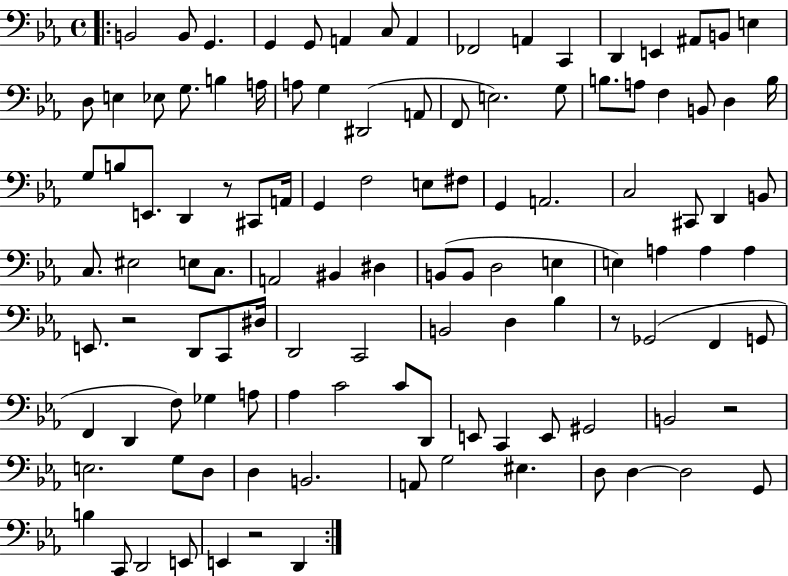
B2/h B2/e G2/q. G2/q G2/e A2/q C3/e A2/q Fb2/h A2/q C2/q D2/q E2/q A#2/e B2/e E3/q D3/e E3/q Eb3/e G3/e. B3/q A3/s A3/e G3/q D#2/h A2/e F2/e E3/h. G3/e B3/e. A3/e F3/q B2/e D3/q B3/s G3/e B3/e E2/e. D2/q R/e C#2/e A2/s G2/q F3/h E3/e F#3/e G2/q A2/h. C3/h C#2/e D2/q B2/e C3/e. E#3/h E3/e C3/e. A2/h B#2/q D#3/q B2/e B2/e D3/h E3/q E3/q A3/q A3/q A3/q E2/e. R/h D2/e C2/e D#3/s D2/h C2/h B2/h D3/q Bb3/q R/e Gb2/h F2/q G2/e F2/q D2/q F3/e Gb3/q A3/e Ab3/q C4/h C4/e D2/e E2/e C2/q E2/e G#2/h B2/h R/h E3/h. G3/e D3/e D3/q B2/h. A2/e G3/h E#3/q. D3/e D3/q D3/h G2/e B3/q C2/e D2/h E2/e E2/q R/h D2/q